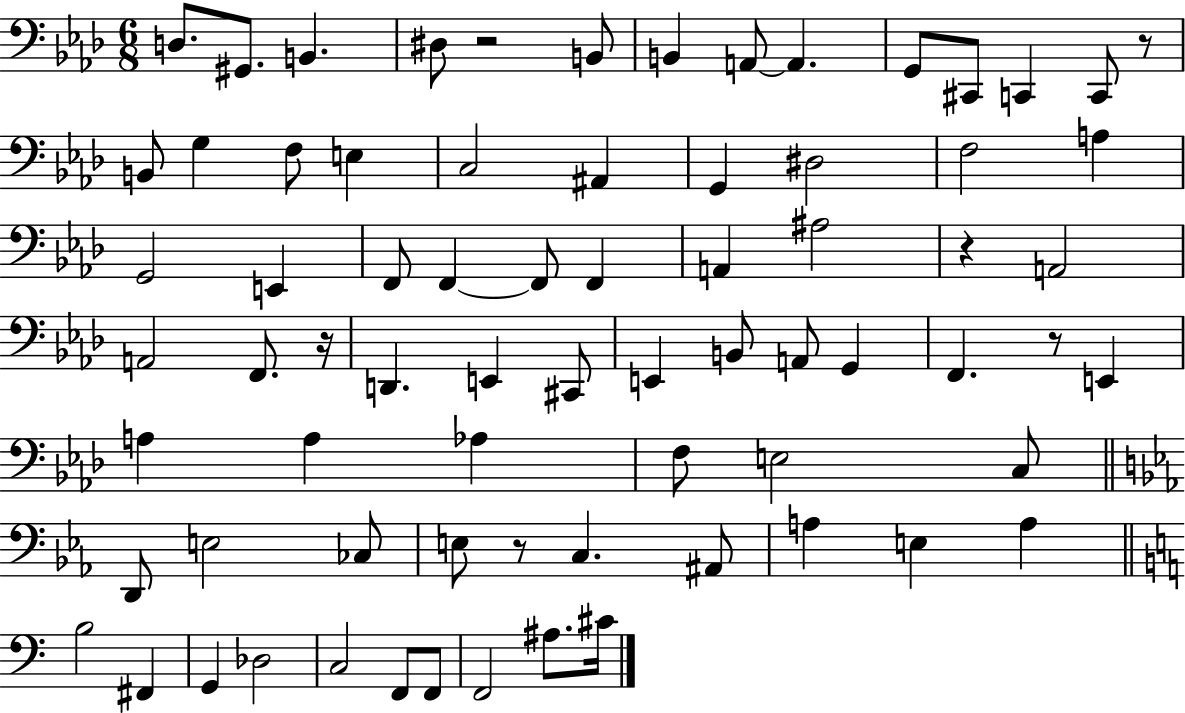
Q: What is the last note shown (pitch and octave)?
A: C#4